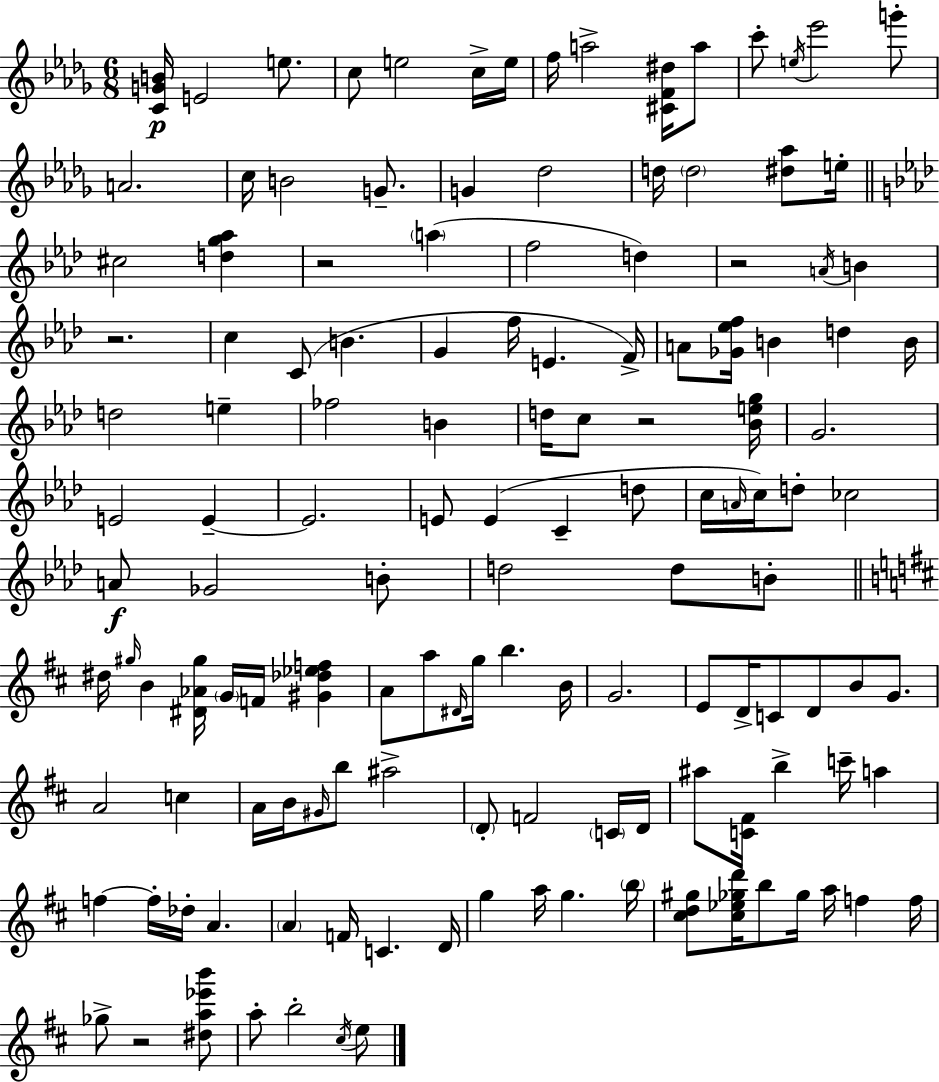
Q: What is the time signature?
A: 6/8